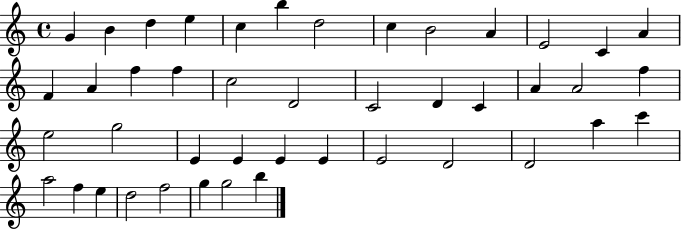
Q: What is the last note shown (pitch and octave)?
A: B5